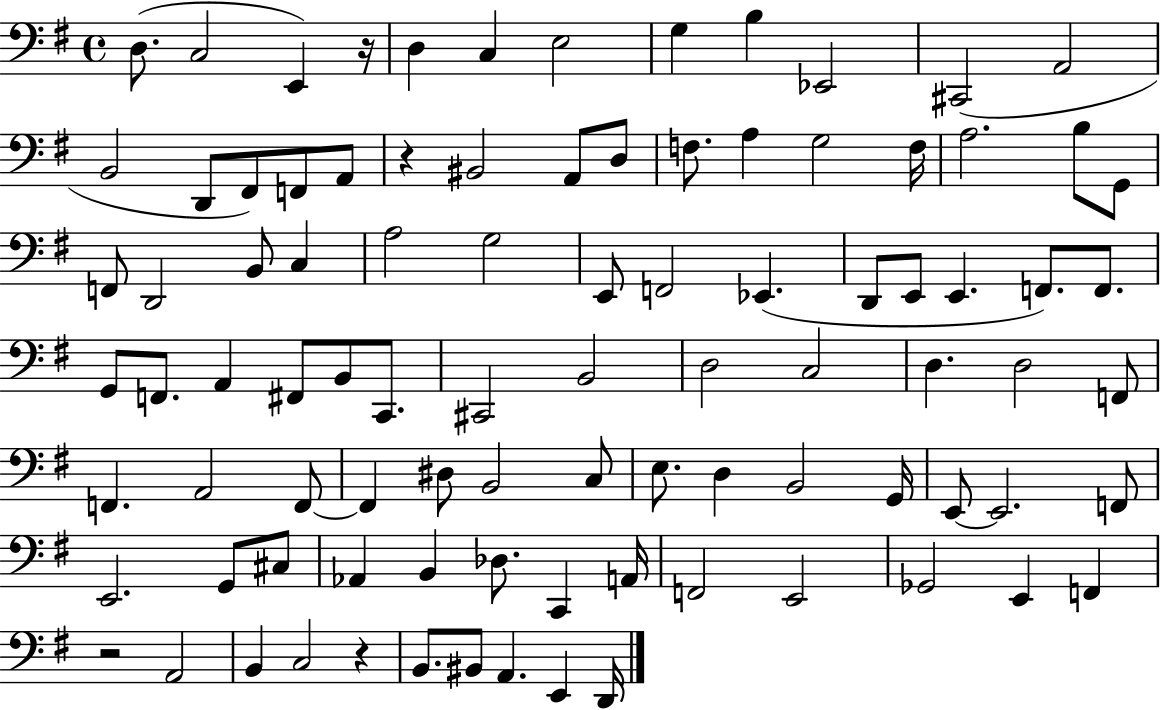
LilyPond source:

{
  \clef bass
  \time 4/4
  \defaultTimeSignature
  \key g \major
  d8.( c2 e,4) r16 | d4 c4 e2 | g4 b4 ees,2 | cis,2( a,2 | \break b,2 d,8 fis,8) f,8 a,8 | r4 bis,2 a,8 d8 | f8. a4 g2 f16 | a2. b8 g,8 | \break f,8 d,2 b,8 c4 | a2 g2 | e,8 f,2 ees,4.( | d,8 e,8 e,4. f,8.) f,8. | \break g,8 f,8. a,4 fis,8 b,8 c,8. | cis,2 b,2 | d2 c2 | d4. d2 f,8 | \break f,4. a,2 f,8~ | f,4 dis8 b,2 c8 | e8. d4 b,2 g,16 | e,8~ e,2. f,8 | \break e,2. g,8 cis8 | aes,4 b,4 des8. c,4 a,16 | f,2 e,2 | ges,2 e,4 f,4 | \break r2 a,2 | b,4 c2 r4 | b,8. bis,8 a,4. e,4 d,16 | \bar "|."
}